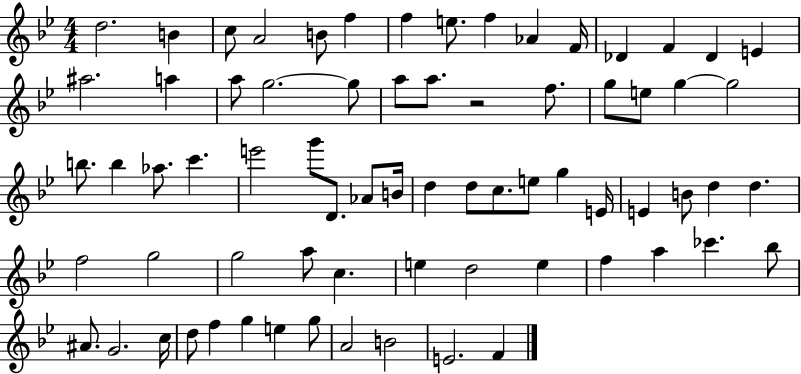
X:1
T:
M:4/4
L:1/8
K:Bb
d6 =B2 | c A4 =B f2 | f2 =e3/2 f2 _A2 F/2 | _D2 F2 _D2 =E2 |
^a6 =a2 | a g6- g | a a3/2 z4 f3/2 | g =e g2- g4 |
=b3/2 =b2 _a3/2 c'3 | =e'4 g' D3/2 _A =B/2 | d2 d c3/2 =e g2 =E/2 | =E2 =B d2 d3 |
f4 g4 | g4 a c3 | =e2 d4 =e2 | f2 a2 _c'3 b |
^A3/2 G6 c/2 | d f2 g2 =e2 g | A4 =B4 | =E6 F2 |]